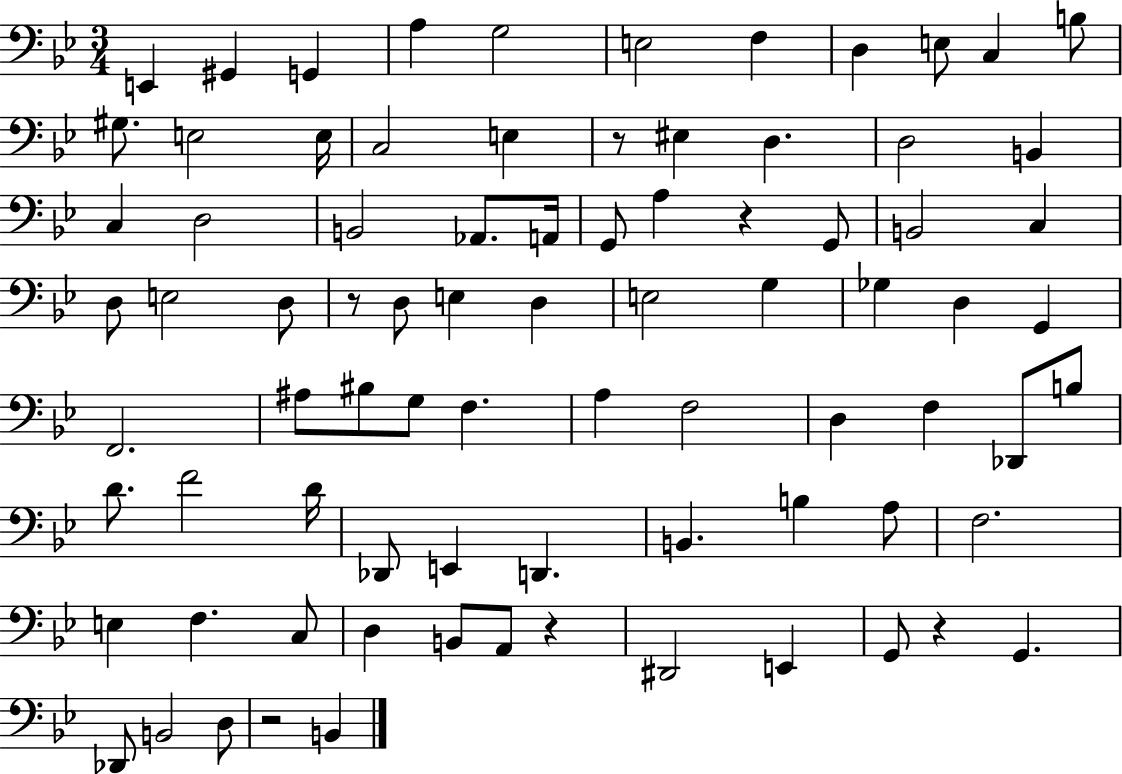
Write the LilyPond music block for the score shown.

{
  \clef bass
  \numericTimeSignature
  \time 3/4
  \key bes \major
  e,4 gis,4 g,4 | a4 g2 | e2 f4 | d4 e8 c4 b8 | \break gis8. e2 e16 | c2 e4 | r8 eis4 d4. | d2 b,4 | \break c4 d2 | b,2 aes,8. a,16 | g,8 a4 r4 g,8 | b,2 c4 | \break d8 e2 d8 | r8 d8 e4 d4 | e2 g4 | ges4 d4 g,4 | \break f,2. | ais8 bis8 g8 f4. | a4 f2 | d4 f4 des,8 b8 | \break d'8. f'2 d'16 | des,8 e,4 d,4. | b,4. b4 a8 | f2. | \break e4 f4. c8 | d4 b,8 a,8 r4 | dis,2 e,4 | g,8 r4 g,4. | \break des,8 b,2 d8 | r2 b,4 | \bar "|."
}